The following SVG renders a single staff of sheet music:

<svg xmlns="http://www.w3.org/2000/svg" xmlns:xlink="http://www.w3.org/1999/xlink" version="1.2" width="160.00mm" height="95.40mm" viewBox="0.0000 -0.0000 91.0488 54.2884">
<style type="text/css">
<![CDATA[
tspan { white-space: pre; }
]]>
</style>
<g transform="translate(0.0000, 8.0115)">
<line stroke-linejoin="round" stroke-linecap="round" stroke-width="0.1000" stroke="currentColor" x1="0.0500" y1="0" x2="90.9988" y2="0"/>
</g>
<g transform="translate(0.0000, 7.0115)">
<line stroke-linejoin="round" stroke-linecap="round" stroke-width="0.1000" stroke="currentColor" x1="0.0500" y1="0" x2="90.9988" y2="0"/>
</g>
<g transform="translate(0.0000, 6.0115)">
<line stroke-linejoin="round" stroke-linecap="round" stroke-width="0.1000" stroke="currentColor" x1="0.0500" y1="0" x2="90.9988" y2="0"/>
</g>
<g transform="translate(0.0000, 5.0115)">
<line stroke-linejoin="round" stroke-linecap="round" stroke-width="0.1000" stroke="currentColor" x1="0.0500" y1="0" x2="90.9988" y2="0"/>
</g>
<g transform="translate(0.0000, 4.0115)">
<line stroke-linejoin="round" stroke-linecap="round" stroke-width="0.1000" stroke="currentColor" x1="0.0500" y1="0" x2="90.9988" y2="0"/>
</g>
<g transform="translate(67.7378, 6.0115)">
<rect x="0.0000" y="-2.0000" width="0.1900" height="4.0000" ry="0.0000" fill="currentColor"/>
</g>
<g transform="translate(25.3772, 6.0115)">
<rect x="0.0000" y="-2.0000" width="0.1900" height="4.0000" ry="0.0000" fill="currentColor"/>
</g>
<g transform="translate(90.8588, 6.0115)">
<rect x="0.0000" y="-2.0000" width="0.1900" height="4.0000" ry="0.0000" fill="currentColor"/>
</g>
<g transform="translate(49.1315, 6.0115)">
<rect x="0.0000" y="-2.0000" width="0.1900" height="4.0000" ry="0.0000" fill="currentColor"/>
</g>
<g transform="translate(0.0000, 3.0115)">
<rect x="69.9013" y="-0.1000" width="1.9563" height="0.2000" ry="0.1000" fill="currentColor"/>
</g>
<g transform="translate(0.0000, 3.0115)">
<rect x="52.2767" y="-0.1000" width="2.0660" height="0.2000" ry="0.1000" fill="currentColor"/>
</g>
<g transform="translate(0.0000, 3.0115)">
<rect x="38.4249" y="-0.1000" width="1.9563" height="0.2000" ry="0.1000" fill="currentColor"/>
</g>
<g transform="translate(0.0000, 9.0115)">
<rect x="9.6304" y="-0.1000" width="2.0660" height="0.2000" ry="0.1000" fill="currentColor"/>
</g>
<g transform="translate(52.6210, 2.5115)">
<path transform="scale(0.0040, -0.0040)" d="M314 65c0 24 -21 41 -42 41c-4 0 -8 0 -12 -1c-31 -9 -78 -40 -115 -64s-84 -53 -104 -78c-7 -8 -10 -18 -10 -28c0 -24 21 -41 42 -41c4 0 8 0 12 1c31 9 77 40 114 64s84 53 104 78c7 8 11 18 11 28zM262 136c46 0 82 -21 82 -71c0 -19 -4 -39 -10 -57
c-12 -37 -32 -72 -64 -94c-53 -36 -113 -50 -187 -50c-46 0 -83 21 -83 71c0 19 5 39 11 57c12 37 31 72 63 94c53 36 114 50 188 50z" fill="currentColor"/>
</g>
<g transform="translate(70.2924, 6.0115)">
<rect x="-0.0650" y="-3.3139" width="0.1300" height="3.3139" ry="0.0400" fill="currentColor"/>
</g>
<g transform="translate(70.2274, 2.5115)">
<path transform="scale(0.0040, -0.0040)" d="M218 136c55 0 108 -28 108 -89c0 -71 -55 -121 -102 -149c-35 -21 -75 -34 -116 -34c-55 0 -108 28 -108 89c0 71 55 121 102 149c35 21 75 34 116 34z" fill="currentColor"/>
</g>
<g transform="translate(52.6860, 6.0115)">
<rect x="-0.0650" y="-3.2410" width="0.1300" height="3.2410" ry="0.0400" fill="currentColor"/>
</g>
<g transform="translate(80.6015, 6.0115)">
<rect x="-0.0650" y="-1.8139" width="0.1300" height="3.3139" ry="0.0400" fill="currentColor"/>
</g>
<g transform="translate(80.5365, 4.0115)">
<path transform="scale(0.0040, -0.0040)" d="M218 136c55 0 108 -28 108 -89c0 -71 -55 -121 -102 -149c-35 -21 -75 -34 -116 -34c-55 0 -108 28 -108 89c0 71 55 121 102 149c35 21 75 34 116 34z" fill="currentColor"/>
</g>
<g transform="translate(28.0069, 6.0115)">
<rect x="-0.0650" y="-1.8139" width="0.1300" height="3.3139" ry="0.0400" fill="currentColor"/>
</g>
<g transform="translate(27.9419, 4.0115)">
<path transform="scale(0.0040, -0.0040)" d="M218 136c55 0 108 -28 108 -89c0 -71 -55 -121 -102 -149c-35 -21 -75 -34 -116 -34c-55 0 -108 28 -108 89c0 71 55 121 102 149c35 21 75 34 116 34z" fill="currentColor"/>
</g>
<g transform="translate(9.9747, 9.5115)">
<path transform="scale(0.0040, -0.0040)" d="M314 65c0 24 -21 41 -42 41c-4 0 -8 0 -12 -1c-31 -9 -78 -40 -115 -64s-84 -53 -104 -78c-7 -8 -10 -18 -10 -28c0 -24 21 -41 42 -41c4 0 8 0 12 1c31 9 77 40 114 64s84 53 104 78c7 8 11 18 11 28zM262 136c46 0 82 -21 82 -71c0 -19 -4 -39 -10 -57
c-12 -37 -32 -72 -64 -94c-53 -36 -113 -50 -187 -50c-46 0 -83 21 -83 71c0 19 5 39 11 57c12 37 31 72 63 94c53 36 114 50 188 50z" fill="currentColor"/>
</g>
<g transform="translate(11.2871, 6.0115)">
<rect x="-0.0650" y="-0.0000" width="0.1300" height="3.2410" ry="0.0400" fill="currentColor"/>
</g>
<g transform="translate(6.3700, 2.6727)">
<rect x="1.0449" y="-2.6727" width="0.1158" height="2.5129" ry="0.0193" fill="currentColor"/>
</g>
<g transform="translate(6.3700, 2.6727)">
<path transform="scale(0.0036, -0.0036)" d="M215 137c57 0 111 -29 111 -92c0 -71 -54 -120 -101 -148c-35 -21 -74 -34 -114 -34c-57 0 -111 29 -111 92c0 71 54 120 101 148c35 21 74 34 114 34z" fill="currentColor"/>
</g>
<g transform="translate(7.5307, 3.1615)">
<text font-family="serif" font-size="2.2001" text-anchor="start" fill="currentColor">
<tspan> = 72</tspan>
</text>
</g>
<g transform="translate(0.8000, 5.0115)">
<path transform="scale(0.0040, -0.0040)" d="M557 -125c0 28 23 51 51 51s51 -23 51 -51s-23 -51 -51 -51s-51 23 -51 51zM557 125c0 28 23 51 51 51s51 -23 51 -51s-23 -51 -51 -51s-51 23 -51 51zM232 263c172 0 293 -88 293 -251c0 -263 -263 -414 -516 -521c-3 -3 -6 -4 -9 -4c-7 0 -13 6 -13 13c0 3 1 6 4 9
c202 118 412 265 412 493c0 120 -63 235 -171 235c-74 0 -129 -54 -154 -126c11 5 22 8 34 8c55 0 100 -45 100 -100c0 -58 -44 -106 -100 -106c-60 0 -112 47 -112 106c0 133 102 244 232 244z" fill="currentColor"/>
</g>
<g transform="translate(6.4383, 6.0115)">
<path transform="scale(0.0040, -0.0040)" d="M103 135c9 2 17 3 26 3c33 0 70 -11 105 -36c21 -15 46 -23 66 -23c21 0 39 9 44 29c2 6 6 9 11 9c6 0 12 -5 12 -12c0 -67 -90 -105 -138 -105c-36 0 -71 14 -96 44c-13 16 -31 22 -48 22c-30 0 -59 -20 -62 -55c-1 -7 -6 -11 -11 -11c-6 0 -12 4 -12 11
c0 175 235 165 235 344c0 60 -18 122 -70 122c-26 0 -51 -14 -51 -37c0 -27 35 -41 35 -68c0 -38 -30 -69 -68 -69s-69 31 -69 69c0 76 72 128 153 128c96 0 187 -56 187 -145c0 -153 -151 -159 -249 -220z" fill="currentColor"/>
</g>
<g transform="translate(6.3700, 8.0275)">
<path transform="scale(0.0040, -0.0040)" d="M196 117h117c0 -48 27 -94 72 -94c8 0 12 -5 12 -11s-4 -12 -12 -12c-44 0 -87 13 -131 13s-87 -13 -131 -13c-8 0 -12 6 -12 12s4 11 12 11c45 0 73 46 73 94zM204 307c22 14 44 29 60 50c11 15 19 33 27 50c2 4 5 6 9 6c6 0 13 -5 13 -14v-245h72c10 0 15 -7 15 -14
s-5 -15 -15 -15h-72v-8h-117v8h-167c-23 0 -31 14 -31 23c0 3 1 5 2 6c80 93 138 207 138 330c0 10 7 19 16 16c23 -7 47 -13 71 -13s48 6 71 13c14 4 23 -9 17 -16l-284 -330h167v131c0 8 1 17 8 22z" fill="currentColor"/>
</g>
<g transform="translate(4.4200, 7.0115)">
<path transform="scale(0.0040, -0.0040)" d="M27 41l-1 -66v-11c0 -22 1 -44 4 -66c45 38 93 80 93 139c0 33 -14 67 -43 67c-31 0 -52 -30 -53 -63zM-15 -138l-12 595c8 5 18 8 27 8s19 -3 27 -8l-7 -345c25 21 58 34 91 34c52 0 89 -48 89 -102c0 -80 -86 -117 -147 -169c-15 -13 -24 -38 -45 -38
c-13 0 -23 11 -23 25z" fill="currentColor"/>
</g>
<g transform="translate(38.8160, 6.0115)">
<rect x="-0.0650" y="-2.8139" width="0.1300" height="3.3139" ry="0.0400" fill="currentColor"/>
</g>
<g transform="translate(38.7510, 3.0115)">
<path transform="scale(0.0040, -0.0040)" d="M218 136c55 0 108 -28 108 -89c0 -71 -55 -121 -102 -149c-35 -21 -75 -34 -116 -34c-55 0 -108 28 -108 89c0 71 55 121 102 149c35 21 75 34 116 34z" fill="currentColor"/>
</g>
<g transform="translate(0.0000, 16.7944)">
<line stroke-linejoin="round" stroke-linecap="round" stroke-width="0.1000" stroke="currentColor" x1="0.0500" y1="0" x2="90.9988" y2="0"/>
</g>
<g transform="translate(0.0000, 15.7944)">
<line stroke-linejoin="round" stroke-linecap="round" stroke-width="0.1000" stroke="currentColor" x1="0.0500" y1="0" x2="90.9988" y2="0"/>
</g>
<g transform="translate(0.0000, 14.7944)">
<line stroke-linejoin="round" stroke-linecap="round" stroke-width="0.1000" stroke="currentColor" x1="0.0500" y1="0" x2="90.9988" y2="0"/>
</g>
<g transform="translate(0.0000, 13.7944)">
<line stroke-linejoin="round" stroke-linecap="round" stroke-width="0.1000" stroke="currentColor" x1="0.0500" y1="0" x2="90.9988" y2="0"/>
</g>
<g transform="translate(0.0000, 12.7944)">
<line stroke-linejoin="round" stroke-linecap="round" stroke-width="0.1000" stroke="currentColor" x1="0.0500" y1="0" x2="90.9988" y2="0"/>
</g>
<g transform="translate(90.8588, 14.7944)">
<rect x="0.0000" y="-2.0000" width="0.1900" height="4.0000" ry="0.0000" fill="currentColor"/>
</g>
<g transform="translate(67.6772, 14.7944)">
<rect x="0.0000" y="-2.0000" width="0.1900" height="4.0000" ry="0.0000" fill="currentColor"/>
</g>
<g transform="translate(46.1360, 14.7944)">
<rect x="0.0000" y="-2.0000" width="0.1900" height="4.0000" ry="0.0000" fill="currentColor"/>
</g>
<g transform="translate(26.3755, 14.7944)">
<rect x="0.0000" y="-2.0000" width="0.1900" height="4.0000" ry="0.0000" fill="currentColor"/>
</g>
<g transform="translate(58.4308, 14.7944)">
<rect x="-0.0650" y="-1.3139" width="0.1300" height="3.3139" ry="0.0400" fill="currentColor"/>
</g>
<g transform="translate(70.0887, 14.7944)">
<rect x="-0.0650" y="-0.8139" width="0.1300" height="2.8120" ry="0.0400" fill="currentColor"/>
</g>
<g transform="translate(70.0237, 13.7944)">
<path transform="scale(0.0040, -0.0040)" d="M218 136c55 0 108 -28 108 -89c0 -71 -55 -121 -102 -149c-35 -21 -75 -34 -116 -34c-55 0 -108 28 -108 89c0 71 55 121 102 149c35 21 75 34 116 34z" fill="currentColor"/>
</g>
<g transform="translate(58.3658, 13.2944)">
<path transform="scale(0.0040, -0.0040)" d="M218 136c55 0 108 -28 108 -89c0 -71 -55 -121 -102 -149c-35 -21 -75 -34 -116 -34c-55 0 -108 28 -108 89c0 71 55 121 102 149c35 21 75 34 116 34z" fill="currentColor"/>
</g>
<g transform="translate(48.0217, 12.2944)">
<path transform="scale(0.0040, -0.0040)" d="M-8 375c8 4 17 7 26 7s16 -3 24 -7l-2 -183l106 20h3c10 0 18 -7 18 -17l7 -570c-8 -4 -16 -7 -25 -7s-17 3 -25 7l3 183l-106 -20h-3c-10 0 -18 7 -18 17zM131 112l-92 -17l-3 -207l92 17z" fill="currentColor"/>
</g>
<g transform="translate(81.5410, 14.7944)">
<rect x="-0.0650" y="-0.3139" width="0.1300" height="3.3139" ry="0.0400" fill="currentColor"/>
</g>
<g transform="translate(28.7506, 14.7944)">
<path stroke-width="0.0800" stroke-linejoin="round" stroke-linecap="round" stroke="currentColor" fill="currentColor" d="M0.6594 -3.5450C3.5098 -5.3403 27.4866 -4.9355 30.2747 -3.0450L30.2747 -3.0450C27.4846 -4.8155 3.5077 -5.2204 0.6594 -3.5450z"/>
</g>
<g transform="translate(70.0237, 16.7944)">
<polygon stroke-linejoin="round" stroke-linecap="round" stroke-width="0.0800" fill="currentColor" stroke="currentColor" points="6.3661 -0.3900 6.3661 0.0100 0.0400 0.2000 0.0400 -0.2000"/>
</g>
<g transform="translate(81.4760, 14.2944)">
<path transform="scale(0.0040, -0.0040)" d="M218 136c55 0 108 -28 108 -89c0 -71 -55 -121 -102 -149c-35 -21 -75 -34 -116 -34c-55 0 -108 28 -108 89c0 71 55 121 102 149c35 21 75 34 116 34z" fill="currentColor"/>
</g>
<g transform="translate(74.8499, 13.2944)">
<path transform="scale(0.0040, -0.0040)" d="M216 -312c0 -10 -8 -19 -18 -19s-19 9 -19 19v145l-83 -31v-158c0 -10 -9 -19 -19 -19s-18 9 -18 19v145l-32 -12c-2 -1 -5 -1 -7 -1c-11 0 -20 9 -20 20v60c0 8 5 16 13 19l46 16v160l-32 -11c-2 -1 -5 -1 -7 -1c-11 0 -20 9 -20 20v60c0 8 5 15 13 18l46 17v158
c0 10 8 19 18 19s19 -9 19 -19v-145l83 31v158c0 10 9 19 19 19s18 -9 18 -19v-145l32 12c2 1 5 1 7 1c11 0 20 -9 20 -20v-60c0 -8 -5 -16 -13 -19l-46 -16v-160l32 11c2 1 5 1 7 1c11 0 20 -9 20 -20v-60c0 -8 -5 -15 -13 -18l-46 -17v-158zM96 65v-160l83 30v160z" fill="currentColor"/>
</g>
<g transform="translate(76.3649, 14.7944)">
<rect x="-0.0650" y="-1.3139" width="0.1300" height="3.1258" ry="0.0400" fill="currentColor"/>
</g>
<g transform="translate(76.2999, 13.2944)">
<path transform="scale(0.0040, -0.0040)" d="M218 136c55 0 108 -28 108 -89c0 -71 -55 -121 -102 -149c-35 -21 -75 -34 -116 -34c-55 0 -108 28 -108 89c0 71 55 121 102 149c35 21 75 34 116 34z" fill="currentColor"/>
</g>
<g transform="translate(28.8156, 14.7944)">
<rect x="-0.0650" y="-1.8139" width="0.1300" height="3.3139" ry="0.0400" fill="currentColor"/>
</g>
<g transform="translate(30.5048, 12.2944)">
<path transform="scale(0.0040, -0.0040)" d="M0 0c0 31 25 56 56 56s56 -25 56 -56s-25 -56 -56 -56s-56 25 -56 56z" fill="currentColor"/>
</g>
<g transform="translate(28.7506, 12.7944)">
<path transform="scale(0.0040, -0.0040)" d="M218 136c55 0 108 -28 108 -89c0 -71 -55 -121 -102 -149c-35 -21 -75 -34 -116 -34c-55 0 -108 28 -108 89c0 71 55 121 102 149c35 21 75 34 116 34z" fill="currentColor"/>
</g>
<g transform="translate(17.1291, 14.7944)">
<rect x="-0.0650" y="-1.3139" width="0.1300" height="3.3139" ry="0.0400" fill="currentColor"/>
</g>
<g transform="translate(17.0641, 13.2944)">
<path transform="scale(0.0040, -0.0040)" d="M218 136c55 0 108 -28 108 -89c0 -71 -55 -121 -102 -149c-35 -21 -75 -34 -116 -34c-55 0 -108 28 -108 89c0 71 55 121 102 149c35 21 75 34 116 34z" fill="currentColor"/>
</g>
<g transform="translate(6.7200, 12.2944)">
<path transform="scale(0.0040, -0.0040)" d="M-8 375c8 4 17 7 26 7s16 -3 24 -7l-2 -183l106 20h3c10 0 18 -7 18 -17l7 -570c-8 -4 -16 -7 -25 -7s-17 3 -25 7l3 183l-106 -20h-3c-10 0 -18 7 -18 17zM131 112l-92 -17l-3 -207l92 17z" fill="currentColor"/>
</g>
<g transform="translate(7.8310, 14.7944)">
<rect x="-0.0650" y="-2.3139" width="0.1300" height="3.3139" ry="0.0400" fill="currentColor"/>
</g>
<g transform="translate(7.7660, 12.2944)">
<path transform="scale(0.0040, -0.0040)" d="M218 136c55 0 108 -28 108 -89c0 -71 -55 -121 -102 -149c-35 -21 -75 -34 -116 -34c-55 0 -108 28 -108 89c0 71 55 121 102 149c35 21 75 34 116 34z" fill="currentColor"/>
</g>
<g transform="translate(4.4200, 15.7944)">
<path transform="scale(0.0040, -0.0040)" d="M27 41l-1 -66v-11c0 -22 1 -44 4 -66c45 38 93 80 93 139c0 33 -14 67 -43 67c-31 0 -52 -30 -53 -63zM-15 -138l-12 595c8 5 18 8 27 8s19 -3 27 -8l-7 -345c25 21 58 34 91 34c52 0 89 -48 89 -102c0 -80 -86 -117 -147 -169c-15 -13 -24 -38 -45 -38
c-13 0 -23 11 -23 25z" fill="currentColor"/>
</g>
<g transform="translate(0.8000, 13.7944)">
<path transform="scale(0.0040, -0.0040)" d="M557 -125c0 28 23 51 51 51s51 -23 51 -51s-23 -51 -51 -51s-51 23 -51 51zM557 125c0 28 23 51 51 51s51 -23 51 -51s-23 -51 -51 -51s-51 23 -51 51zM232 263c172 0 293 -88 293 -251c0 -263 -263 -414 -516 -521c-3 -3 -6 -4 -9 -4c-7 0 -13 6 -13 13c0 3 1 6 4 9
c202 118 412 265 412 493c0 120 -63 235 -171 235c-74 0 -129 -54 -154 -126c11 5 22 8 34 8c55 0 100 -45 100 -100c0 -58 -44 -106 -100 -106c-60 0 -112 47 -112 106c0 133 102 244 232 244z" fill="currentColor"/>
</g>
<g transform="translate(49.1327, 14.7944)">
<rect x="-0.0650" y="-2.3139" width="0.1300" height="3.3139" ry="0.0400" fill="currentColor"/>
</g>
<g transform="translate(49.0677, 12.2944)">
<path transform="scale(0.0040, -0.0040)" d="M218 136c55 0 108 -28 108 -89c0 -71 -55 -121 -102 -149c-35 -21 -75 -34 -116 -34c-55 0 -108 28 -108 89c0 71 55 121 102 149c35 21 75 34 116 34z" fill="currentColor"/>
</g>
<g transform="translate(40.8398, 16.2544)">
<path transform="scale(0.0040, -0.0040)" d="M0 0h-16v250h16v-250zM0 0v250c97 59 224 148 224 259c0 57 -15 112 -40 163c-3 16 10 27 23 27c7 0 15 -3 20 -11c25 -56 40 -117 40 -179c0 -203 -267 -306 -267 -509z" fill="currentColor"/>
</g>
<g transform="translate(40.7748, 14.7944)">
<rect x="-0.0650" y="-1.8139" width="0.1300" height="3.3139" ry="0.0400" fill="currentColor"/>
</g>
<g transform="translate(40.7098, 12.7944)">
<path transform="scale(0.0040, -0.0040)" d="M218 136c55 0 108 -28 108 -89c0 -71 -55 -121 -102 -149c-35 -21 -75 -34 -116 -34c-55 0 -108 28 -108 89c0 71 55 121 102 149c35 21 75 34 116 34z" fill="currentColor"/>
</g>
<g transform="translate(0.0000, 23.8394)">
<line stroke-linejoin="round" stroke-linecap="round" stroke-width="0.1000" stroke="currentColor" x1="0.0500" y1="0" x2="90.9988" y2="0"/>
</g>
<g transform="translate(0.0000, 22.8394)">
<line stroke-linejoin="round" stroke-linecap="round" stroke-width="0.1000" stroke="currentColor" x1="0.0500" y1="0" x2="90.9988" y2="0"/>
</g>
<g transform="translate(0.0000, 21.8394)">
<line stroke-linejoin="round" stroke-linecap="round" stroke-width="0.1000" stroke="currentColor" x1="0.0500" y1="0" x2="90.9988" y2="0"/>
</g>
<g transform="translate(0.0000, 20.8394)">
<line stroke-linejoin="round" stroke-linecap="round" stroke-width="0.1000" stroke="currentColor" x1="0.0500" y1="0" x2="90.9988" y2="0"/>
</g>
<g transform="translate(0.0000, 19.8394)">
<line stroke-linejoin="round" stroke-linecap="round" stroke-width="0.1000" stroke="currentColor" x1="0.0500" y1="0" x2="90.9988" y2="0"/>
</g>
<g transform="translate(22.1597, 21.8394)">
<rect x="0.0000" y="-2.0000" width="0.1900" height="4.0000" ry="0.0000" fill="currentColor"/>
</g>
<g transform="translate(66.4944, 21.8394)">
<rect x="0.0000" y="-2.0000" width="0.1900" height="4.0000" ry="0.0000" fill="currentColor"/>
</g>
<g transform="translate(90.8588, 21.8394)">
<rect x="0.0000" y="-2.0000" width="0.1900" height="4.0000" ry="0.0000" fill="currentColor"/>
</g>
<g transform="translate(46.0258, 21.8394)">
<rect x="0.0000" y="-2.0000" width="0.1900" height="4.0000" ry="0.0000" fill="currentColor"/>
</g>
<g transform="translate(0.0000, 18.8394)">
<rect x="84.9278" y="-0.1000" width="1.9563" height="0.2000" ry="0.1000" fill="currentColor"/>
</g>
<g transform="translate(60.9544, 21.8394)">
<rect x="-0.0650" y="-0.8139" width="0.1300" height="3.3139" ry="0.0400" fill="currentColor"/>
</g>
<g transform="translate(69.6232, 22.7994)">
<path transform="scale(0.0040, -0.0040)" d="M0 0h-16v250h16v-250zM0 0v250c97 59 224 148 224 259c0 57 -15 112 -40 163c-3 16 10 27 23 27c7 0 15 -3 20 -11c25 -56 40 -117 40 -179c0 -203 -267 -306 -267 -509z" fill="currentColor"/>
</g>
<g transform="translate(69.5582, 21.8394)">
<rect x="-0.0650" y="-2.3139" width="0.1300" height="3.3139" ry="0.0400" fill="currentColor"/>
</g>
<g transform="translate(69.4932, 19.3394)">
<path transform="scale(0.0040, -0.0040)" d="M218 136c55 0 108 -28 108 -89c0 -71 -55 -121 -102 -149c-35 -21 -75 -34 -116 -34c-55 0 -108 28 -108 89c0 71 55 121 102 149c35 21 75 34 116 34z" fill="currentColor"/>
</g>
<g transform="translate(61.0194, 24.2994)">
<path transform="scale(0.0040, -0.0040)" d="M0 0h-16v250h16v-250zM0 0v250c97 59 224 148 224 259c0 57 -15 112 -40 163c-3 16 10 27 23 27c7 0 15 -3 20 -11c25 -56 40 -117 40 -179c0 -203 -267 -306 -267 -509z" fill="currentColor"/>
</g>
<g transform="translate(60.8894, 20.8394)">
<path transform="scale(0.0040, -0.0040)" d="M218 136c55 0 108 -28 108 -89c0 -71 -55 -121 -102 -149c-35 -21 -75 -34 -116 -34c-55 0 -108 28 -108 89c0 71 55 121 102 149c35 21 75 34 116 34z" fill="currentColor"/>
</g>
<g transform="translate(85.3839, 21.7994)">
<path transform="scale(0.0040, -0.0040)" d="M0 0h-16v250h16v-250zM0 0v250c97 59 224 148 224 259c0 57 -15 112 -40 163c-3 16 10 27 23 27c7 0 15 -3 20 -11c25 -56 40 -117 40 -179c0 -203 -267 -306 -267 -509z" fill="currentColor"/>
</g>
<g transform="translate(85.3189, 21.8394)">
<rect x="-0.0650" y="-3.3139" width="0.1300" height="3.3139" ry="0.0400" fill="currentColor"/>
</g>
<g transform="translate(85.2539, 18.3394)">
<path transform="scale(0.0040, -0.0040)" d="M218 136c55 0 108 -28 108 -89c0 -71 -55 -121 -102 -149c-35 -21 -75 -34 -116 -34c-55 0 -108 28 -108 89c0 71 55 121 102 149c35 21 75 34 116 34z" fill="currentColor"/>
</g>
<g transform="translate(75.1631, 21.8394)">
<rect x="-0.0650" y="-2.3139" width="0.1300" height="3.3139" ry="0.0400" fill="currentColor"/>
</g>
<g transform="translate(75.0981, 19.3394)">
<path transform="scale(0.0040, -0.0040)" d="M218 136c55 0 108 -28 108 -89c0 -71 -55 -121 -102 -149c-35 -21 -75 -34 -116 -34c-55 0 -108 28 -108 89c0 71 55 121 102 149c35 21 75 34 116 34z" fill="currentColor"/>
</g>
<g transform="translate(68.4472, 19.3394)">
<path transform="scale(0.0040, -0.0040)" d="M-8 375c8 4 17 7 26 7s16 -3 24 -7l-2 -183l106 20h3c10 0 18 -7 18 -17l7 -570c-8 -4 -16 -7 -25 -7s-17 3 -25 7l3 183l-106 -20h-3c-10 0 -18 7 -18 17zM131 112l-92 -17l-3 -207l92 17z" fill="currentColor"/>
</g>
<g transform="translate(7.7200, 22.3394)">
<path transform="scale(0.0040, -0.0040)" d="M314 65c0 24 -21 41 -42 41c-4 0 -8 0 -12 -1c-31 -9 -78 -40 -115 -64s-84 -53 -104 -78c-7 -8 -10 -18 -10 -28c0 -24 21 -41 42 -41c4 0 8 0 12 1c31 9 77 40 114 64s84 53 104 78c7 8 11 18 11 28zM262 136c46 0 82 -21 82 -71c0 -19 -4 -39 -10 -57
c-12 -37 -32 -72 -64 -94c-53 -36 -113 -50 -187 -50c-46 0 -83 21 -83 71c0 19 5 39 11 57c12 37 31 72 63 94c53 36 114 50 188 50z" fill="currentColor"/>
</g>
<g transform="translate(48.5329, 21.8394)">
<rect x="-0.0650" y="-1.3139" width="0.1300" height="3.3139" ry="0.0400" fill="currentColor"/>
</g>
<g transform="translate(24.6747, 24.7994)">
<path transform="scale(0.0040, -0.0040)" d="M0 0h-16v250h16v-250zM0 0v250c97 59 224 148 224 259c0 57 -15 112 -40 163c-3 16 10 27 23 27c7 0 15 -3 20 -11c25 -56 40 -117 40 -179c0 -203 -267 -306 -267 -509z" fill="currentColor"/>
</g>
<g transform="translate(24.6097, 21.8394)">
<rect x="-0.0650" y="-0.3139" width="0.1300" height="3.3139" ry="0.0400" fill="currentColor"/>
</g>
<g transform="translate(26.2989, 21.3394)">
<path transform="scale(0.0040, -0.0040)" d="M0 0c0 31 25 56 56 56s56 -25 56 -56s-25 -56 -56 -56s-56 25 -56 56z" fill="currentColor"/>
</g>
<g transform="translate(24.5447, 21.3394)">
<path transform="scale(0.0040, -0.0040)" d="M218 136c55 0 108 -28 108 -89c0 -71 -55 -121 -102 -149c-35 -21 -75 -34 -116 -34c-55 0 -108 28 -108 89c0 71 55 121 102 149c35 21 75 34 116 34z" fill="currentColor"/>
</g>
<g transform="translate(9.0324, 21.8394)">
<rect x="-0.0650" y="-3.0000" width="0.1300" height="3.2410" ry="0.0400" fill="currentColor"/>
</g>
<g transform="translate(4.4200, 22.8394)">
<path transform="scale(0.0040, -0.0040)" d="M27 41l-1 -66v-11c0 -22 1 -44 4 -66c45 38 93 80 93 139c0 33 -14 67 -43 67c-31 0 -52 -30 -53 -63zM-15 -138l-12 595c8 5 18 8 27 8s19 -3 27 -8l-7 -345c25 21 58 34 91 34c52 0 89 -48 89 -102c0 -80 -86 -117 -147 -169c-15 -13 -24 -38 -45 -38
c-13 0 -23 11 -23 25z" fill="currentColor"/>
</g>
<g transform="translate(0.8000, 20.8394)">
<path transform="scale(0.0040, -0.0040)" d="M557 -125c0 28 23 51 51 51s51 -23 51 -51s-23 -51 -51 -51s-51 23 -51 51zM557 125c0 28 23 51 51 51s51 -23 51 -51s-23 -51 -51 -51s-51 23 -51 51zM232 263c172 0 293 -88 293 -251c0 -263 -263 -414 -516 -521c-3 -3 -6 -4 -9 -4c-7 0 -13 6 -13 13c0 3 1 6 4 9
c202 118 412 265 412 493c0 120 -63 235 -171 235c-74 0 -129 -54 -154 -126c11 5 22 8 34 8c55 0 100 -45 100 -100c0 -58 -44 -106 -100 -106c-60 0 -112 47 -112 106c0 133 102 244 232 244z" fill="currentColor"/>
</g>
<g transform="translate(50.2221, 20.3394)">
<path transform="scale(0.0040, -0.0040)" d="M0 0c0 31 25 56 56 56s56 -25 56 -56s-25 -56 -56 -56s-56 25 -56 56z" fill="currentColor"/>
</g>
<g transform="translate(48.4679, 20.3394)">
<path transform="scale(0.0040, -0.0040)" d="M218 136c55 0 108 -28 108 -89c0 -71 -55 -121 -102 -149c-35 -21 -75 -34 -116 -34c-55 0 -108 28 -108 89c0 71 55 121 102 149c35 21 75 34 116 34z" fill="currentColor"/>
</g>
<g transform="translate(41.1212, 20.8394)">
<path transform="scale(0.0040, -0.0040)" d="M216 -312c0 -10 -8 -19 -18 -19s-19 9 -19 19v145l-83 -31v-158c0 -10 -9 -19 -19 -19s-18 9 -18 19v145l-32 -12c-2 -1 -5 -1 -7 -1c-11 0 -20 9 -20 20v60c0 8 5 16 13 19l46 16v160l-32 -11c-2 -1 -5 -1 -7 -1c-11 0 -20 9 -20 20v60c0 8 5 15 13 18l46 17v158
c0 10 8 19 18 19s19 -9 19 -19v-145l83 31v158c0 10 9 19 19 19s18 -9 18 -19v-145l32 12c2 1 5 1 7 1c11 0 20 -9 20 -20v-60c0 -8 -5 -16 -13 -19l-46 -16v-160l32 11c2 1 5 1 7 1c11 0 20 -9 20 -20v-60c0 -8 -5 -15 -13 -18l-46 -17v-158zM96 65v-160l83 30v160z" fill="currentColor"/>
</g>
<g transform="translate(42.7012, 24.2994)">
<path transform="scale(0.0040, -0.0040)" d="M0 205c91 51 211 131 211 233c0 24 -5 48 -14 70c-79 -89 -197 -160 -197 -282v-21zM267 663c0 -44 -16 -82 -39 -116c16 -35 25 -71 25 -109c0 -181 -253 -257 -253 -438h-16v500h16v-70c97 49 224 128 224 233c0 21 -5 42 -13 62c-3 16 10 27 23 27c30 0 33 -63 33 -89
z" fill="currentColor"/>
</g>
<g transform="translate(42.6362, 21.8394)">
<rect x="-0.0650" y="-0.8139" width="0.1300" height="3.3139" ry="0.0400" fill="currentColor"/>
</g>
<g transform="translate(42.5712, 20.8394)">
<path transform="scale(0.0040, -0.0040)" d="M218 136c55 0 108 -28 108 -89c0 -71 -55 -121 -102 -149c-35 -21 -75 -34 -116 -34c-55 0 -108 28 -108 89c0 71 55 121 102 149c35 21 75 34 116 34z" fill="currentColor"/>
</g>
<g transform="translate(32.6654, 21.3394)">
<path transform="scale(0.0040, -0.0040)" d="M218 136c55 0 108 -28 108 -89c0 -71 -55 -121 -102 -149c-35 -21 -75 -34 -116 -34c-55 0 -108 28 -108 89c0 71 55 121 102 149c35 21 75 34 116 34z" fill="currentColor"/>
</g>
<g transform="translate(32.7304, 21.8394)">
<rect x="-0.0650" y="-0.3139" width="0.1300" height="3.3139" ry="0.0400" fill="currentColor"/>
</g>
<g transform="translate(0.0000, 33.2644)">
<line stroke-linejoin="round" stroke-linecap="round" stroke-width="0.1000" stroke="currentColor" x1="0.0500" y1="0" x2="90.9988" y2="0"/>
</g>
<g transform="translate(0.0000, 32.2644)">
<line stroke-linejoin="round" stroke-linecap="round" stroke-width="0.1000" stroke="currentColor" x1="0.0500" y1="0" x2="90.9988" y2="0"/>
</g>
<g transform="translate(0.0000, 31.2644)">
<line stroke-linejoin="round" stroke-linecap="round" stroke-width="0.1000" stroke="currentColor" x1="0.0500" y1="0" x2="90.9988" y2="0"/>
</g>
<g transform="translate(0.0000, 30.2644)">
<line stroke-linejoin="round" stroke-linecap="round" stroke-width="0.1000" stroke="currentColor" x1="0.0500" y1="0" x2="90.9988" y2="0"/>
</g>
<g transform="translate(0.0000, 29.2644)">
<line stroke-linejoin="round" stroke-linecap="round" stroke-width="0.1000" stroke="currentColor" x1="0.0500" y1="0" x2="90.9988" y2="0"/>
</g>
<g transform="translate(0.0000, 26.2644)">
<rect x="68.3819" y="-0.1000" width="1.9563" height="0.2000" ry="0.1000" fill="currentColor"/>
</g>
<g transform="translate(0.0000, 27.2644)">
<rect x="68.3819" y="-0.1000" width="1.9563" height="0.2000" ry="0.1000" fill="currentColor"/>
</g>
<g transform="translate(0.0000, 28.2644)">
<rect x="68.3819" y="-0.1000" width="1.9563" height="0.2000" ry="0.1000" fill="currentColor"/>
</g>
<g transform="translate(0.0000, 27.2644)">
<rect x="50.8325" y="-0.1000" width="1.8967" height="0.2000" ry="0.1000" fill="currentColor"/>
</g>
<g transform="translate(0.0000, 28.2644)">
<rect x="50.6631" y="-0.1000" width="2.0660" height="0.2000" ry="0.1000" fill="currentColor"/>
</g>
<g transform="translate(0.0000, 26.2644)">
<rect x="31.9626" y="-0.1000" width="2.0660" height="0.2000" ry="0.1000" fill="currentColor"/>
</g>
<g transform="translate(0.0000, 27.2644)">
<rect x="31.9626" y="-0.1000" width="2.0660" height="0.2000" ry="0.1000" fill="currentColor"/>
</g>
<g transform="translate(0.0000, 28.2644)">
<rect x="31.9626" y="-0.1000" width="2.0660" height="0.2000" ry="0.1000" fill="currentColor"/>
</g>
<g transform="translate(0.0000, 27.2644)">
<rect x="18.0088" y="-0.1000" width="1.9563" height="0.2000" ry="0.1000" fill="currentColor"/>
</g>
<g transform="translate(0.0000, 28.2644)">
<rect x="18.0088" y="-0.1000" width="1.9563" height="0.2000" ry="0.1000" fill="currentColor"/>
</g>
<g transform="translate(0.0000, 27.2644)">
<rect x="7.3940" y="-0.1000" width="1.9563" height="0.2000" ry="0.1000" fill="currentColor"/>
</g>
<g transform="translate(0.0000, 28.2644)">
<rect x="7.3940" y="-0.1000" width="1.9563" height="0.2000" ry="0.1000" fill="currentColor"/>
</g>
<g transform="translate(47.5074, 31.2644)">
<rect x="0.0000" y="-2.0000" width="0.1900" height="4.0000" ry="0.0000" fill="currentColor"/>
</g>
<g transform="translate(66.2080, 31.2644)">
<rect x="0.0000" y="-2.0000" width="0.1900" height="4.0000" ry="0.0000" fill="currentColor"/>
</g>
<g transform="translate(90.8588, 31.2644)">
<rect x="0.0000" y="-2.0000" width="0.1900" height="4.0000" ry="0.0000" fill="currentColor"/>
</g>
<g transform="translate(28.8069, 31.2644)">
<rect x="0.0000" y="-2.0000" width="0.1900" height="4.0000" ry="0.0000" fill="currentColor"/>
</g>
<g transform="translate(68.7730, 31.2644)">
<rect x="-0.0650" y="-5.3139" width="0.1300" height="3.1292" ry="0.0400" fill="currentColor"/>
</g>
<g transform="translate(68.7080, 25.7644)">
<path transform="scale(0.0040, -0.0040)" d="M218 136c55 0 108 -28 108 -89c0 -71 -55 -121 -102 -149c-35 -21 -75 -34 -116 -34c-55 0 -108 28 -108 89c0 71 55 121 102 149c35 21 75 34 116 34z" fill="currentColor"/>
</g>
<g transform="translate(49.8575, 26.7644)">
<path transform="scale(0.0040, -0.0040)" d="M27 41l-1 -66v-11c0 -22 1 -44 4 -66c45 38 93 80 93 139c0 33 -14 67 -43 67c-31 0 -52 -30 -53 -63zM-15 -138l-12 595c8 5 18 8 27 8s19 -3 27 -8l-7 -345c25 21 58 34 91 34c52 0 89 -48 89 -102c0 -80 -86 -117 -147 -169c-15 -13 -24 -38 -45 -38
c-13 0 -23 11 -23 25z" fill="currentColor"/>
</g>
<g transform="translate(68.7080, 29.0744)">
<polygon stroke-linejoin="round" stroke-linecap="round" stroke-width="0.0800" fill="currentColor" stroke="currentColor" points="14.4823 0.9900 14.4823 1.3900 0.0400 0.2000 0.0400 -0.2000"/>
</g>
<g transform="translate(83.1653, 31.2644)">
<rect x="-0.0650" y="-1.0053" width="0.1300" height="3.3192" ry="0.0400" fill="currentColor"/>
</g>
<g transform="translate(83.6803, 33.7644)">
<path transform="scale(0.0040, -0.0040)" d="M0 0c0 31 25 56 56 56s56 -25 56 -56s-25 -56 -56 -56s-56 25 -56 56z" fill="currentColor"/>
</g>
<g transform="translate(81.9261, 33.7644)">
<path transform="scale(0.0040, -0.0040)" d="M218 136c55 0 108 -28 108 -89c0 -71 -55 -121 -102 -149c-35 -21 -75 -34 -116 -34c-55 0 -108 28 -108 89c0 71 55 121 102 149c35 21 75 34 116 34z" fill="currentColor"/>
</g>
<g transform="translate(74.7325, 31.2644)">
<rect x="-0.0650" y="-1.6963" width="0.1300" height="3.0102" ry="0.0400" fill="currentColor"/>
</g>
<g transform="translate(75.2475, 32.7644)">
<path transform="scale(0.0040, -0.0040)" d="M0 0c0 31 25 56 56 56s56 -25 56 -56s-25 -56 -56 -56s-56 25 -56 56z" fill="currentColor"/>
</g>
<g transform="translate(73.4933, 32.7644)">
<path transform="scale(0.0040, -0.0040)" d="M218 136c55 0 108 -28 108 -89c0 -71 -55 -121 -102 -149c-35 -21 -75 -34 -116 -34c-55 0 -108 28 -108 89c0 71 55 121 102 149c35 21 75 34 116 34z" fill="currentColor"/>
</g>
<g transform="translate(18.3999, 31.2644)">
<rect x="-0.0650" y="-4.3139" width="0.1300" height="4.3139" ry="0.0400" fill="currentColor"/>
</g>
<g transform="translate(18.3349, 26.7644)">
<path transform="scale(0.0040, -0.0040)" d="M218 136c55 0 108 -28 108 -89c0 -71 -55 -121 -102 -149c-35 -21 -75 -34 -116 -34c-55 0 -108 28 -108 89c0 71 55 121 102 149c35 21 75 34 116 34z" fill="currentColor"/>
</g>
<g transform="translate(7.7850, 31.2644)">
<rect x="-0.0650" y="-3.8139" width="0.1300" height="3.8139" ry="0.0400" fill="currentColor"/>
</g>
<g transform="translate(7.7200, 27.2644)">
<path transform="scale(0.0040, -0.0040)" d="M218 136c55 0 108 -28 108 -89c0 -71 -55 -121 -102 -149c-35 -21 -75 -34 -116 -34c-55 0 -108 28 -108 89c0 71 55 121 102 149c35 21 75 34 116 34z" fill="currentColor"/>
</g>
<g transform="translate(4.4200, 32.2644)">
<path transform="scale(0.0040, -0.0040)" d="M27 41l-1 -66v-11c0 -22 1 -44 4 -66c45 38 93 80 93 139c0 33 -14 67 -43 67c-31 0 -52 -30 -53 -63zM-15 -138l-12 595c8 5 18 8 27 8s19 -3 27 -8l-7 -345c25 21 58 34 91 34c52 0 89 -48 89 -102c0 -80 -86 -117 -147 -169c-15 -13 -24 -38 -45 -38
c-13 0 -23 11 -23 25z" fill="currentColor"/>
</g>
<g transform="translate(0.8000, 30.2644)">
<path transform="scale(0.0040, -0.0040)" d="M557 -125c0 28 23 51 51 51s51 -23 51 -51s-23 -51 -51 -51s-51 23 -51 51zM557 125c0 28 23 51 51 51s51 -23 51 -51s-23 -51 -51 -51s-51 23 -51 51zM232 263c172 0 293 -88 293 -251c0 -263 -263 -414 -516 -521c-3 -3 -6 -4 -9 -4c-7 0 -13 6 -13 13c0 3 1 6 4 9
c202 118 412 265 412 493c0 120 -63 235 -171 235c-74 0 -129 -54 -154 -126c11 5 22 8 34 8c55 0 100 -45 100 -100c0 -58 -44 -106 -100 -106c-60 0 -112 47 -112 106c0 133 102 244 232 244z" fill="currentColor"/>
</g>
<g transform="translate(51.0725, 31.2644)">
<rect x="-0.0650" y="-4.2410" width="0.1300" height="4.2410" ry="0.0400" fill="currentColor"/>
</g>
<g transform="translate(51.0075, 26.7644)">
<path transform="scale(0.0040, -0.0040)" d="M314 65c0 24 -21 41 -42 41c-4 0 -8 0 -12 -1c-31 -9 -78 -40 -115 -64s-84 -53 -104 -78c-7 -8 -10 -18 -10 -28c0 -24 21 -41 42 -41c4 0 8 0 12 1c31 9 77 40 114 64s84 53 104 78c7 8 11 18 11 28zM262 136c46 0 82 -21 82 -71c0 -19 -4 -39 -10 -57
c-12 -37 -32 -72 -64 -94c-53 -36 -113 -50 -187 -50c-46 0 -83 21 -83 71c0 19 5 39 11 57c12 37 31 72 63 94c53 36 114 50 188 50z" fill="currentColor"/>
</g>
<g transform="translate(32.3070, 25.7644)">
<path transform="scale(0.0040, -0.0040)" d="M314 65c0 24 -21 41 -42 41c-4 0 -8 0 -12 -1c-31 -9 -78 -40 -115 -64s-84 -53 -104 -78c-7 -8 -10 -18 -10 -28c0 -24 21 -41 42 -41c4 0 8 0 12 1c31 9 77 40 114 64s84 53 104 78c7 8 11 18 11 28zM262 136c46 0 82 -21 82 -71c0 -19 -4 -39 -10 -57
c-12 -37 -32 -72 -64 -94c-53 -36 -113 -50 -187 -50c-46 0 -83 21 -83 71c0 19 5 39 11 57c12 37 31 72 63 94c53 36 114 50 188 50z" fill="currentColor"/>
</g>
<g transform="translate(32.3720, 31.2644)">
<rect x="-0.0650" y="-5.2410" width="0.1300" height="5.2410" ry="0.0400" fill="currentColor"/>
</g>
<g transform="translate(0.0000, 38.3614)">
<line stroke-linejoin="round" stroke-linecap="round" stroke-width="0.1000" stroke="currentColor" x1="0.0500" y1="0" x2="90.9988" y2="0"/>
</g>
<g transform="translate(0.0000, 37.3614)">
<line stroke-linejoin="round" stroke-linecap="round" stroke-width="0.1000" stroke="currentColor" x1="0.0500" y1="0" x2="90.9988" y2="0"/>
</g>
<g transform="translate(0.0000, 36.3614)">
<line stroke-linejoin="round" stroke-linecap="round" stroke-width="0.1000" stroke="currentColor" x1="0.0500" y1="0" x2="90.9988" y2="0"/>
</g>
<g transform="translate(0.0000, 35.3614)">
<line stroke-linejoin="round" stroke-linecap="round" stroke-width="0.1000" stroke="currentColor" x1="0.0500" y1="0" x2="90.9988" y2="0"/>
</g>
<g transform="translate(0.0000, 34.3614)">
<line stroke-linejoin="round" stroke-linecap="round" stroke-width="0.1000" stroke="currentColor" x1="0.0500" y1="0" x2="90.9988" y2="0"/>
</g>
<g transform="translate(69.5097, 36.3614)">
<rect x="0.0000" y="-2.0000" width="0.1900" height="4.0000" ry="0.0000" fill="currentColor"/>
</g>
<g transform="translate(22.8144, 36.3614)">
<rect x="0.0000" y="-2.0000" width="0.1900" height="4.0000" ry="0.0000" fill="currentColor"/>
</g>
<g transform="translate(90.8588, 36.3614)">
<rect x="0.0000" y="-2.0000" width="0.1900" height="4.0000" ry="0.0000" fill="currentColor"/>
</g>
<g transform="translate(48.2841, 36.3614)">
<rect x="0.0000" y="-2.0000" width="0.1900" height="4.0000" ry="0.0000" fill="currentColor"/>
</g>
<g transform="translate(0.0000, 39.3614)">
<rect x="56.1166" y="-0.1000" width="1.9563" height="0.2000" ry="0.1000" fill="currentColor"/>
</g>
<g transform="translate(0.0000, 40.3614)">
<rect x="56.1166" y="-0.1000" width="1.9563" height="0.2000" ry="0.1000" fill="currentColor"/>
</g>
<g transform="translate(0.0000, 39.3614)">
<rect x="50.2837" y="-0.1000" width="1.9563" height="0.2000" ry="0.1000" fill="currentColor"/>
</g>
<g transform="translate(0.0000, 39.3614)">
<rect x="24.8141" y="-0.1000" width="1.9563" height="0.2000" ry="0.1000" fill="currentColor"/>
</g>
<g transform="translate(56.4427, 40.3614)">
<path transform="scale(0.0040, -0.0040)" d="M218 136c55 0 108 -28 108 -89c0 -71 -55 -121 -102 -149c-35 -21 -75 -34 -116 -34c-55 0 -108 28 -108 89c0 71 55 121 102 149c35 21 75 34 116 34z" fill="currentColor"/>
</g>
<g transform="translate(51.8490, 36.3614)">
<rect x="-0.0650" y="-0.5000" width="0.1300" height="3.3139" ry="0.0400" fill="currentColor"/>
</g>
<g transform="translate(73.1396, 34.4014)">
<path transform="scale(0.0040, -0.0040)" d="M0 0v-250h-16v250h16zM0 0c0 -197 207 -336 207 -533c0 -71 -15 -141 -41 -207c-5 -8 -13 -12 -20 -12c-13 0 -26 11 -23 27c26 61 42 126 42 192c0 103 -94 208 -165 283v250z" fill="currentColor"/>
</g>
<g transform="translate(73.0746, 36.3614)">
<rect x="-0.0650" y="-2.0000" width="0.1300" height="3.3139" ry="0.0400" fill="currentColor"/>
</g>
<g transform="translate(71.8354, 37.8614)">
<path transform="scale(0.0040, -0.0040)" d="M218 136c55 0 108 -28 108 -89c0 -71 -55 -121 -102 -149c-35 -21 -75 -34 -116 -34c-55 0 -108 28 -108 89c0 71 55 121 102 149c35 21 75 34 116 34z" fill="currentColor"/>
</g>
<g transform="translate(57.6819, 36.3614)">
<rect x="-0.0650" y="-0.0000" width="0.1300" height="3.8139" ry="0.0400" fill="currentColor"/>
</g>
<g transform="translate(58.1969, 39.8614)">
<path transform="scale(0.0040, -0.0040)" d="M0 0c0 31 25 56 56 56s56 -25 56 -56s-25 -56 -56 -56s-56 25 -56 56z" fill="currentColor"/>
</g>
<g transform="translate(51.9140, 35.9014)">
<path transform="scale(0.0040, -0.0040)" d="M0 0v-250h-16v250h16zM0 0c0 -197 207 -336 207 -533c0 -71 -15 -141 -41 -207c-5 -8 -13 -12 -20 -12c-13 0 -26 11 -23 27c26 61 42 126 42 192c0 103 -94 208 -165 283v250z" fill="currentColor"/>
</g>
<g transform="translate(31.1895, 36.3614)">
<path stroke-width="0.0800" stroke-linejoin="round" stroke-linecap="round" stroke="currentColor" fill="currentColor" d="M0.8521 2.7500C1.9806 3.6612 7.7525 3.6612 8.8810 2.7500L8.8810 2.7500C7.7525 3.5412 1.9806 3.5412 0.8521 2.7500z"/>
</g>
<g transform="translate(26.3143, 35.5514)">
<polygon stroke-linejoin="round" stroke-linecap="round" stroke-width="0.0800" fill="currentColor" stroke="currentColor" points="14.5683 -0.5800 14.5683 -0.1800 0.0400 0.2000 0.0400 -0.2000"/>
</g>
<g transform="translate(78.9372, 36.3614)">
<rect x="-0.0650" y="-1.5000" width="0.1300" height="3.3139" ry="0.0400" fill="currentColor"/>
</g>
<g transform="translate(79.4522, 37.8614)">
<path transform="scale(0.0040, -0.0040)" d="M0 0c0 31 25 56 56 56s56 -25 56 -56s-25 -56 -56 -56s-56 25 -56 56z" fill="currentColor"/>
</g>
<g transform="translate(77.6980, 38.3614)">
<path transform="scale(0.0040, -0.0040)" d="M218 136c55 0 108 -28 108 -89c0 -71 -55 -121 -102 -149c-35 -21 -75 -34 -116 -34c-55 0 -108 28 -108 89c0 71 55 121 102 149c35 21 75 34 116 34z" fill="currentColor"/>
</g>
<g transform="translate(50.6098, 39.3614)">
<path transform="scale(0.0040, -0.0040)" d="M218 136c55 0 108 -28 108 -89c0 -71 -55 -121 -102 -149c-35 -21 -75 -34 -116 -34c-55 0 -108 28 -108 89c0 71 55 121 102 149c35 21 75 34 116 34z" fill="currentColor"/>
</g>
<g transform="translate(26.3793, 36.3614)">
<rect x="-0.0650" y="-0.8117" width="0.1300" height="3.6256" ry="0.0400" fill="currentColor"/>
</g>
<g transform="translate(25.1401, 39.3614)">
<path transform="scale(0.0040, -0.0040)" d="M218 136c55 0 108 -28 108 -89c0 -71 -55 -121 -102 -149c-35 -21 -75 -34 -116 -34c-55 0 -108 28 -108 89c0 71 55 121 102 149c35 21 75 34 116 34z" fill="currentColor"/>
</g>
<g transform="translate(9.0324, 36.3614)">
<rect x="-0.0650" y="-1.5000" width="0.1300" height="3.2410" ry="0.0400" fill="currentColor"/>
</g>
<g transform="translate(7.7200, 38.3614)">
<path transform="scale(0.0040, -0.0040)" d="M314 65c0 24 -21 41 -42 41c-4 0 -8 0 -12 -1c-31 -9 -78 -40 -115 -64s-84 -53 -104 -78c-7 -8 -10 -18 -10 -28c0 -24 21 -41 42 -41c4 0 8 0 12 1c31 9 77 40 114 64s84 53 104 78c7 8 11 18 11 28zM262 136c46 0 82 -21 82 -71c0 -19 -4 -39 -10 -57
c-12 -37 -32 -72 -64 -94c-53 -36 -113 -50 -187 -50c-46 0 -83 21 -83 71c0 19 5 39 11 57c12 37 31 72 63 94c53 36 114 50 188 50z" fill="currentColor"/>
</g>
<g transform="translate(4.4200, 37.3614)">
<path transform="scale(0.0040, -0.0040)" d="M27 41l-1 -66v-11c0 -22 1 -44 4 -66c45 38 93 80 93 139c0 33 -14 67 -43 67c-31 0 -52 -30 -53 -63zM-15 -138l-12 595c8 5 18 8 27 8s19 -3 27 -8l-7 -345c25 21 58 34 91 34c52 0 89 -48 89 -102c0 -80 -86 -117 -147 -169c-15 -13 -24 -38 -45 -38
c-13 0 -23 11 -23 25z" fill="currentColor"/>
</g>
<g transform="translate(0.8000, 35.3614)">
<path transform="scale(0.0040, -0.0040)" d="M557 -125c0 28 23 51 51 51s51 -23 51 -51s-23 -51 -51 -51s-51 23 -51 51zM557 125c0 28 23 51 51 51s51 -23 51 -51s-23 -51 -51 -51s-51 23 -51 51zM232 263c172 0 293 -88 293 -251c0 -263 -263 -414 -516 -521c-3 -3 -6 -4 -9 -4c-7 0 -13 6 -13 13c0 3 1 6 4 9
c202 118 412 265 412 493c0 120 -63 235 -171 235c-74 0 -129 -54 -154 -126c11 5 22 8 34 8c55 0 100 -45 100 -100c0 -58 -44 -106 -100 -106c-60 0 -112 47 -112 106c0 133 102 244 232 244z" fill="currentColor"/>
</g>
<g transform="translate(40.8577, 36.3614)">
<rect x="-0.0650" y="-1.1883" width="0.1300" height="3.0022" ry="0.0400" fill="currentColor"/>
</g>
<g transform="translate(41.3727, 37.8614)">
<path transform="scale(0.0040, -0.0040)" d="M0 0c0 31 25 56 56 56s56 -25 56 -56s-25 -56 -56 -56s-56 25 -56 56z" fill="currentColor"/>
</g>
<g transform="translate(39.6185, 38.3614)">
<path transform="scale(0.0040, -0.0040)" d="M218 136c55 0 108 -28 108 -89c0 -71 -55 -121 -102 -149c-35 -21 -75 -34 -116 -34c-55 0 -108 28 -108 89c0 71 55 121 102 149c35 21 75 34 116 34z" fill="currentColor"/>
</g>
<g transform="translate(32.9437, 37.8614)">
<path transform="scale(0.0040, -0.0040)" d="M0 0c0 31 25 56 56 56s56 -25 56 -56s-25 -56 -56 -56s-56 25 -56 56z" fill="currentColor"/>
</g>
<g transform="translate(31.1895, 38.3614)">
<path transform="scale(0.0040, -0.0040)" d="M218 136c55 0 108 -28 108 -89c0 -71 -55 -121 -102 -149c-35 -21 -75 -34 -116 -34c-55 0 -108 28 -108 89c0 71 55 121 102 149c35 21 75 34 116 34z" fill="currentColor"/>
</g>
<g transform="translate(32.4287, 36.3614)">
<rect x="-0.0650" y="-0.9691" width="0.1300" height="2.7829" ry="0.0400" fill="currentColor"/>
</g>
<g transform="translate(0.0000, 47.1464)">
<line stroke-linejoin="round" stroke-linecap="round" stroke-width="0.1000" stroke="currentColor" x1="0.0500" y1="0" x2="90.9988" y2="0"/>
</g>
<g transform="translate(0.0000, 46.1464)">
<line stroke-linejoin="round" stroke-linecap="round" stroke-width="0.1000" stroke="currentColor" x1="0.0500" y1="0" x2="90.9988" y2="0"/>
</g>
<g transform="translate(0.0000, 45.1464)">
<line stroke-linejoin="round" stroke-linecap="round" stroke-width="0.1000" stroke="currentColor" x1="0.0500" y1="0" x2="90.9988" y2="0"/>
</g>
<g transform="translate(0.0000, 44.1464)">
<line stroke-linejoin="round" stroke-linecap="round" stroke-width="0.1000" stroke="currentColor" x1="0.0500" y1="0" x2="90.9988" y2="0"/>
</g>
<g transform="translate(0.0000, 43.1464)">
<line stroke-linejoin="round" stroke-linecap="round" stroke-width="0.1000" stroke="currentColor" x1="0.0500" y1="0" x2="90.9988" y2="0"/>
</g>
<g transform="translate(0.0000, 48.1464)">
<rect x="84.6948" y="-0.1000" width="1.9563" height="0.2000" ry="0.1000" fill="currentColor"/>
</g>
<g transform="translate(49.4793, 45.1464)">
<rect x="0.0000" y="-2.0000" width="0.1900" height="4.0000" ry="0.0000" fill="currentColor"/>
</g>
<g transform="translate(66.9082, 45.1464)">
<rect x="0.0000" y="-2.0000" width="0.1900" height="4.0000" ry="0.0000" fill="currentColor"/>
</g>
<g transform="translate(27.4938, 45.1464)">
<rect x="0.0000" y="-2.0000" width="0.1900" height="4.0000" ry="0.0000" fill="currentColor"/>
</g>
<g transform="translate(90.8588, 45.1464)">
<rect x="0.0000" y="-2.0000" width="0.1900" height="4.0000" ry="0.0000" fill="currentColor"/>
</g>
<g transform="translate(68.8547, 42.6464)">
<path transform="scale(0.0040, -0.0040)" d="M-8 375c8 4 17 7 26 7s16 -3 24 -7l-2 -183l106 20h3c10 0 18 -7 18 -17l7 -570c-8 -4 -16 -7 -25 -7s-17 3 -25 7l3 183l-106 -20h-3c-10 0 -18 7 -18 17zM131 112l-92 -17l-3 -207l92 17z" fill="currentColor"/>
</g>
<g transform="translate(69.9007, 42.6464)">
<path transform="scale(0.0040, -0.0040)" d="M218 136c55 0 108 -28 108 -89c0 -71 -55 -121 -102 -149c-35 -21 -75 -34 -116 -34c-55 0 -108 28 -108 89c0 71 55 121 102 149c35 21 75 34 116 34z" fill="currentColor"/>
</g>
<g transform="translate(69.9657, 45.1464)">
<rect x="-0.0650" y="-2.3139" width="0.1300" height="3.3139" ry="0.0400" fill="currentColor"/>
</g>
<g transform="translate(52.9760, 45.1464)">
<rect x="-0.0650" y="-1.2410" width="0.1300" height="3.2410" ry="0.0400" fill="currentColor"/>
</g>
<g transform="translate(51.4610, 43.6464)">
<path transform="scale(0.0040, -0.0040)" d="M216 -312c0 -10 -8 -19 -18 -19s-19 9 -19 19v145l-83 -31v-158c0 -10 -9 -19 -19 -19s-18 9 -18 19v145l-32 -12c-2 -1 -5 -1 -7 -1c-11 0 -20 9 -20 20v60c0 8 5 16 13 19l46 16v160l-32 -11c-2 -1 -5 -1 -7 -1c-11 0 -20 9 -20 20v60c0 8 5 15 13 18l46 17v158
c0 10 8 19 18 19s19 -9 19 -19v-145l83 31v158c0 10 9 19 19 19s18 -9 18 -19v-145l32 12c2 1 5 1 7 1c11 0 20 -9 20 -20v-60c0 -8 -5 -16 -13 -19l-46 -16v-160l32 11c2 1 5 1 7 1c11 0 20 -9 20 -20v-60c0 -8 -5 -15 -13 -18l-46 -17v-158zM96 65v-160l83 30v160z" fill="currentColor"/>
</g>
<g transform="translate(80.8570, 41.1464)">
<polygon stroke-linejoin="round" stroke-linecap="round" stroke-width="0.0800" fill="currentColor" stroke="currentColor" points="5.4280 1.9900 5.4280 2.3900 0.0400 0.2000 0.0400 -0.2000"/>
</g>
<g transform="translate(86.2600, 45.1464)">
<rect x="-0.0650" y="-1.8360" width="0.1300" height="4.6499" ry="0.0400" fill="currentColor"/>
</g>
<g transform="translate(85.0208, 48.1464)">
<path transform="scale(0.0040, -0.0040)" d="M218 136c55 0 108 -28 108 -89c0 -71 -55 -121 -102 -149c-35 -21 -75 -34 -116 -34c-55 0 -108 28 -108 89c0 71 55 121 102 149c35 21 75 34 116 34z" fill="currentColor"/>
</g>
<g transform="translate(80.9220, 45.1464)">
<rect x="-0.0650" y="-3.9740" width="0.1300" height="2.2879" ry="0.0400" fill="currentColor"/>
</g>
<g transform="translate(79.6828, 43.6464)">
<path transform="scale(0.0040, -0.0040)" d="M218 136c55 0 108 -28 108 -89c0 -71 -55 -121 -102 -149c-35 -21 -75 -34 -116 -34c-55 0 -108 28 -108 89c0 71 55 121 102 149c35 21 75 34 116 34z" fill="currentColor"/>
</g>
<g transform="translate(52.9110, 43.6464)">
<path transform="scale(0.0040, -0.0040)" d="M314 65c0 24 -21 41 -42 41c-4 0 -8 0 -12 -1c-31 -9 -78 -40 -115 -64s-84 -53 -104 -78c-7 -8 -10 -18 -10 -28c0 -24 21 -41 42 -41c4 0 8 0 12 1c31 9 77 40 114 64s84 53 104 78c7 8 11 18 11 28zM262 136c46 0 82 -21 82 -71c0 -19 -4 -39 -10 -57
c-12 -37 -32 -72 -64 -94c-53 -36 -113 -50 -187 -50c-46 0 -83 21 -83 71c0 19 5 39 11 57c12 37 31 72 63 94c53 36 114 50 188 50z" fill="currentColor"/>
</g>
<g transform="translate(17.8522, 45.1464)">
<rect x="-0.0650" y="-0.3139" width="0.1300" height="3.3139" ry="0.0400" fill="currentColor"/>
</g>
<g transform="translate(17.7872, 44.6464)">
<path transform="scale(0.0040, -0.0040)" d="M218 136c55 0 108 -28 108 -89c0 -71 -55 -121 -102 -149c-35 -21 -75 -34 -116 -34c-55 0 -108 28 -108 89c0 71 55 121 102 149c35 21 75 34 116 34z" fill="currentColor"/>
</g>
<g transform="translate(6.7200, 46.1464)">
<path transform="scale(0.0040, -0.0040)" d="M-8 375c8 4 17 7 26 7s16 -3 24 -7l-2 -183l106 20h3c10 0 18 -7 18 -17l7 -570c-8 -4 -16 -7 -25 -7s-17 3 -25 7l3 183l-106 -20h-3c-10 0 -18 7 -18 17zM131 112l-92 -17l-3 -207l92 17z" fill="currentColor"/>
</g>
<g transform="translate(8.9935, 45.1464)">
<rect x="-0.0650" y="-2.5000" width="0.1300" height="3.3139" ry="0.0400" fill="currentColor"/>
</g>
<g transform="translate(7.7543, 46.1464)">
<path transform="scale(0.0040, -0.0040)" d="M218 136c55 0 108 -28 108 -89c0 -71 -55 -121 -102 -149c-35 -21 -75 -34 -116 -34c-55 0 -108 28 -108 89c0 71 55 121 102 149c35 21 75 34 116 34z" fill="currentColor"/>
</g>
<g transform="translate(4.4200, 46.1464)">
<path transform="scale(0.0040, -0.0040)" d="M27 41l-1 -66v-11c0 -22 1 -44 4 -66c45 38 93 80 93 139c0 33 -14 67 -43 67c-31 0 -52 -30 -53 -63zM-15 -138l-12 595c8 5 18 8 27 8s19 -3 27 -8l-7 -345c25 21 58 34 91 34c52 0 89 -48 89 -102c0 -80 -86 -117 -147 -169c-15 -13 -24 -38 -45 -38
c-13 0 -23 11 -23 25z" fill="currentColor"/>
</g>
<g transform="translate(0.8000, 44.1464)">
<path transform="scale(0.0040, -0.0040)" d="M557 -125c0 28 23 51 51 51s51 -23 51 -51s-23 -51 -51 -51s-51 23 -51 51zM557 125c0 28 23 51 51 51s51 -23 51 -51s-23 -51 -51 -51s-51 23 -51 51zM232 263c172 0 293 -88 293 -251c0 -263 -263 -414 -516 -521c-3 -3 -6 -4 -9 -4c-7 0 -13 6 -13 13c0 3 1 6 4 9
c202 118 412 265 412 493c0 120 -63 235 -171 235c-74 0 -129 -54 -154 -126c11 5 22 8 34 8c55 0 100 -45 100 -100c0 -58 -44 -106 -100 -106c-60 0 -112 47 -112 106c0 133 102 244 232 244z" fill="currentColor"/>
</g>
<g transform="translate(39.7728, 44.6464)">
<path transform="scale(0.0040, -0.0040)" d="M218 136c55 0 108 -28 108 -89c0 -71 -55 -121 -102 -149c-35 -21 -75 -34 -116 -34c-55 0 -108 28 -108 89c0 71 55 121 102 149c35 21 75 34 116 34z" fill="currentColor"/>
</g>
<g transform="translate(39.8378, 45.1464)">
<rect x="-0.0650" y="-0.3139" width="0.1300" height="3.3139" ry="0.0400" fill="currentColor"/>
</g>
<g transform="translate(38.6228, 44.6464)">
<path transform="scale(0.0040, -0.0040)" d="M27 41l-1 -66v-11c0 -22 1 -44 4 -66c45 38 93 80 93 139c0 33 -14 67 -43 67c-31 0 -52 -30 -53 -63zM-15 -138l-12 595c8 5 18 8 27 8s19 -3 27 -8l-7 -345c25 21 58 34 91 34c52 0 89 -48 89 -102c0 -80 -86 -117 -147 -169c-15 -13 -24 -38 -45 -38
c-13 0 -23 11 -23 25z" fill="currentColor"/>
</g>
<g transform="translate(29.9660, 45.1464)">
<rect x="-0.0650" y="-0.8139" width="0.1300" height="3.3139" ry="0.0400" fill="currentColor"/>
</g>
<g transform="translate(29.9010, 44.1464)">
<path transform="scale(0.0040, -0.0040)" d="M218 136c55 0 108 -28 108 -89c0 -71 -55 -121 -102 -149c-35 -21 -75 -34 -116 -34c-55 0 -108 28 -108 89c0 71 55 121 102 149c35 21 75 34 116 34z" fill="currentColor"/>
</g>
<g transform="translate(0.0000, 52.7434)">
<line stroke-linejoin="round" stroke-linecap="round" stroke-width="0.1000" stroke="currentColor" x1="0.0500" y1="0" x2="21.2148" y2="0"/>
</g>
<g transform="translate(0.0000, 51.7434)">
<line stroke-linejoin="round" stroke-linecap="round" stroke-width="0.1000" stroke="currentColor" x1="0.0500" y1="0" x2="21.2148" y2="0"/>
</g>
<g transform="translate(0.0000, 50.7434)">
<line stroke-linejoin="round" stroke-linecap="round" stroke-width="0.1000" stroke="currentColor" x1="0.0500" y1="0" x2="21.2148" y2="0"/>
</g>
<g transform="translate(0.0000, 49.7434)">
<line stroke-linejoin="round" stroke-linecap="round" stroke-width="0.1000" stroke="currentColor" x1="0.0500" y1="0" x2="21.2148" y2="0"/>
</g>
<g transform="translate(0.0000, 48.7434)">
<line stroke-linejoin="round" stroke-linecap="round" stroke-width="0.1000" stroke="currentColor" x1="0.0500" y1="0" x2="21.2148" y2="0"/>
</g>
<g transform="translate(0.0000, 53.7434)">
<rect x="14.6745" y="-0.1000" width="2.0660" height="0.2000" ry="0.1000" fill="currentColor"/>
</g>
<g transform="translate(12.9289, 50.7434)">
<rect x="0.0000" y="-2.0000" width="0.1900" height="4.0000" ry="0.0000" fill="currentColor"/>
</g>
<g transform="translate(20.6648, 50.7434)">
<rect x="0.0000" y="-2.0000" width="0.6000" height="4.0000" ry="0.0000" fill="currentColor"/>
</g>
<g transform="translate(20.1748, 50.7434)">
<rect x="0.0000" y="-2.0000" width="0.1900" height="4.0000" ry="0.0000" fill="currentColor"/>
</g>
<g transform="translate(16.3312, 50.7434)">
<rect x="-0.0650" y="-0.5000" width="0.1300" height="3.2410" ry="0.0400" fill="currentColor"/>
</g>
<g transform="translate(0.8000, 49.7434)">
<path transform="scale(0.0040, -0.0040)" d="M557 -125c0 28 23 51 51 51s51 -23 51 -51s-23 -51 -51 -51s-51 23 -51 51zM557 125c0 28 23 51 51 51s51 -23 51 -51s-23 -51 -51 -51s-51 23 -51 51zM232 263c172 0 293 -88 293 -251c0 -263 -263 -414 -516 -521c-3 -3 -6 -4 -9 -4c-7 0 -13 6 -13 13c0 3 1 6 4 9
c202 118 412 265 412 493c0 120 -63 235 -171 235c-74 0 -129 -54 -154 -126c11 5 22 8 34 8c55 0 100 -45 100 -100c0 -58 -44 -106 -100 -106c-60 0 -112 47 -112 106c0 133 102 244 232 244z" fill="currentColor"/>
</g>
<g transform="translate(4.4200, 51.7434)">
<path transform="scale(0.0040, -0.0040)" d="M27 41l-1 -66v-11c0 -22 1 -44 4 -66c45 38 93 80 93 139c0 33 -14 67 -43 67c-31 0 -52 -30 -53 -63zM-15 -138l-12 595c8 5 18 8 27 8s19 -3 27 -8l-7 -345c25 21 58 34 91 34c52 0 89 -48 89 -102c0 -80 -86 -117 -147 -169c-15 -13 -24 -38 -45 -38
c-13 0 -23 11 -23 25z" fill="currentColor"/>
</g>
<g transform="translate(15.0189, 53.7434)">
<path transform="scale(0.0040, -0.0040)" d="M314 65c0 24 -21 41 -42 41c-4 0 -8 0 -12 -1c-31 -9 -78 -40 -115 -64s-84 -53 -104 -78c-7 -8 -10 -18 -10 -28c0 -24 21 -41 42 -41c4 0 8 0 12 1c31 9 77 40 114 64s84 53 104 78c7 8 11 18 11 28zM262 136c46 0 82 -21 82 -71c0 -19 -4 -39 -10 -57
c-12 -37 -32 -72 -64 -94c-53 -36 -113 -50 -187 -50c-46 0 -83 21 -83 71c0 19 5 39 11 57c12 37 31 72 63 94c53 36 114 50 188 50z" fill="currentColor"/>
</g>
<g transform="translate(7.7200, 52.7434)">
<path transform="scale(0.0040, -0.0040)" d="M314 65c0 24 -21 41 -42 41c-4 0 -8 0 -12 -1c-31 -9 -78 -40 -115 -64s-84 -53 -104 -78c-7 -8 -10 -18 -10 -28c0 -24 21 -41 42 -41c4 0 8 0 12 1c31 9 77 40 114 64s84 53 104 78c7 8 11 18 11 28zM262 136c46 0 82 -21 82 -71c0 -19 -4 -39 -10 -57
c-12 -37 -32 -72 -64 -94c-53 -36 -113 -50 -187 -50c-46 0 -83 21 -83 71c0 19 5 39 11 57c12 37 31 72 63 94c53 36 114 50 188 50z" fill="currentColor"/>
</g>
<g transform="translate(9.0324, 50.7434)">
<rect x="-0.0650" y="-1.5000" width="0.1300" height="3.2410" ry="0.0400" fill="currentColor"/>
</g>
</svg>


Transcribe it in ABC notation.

X:1
T:
M:2/4
L:1/8
Q:1/4=72
K:F clef=bass
D,,4 | A,2 C2 | D4 | D2 A,2 |
=B,2 G,2 | (A,3 A, | =B,2 G,2) | F, ^G, E,2 |
C,4 | E,3/2 E,2 ^F,/2 | G,3 F, | =B, =B,2 D |
E2 F2 | A4 | _F4 | A A,,3/2 F,,3/2 |
G,,4 | E,, G,,3/2- G,,3/2 | E,, C,,3 | A,, G,,3 |
=B,,2 E,2 | F,2 _E,2 | ^G,4 | =B,2 G, E,, |
G,,4 | E,,4 |]